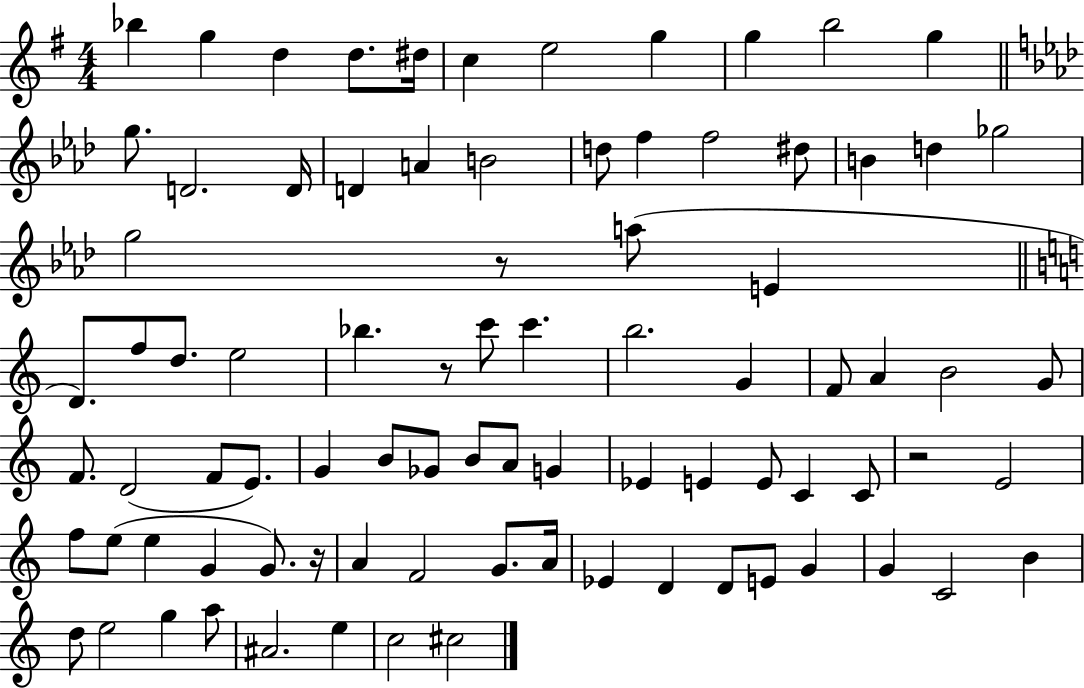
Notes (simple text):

Bb5/q G5/q D5/q D5/e. D#5/s C5/q E5/h G5/q G5/q B5/h G5/q G5/e. D4/h. D4/s D4/q A4/q B4/h D5/e F5/q F5/h D#5/e B4/q D5/q Gb5/h G5/h R/e A5/e E4/q D4/e. F5/e D5/e. E5/h Bb5/q. R/e C6/e C6/q. B5/h. G4/q F4/e A4/q B4/h G4/e F4/e. D4/h F4/e E4/e. G4/q B4/e Gb4/e B4/e A4/e G4/q Eb4/q E4/q E4/e C4/q C4/e R/h E4/h F5/e E5/e E5/q G4/q G4/e. R/s A4/q F4/h G4/e. A4/s Eb4/q D4/q D4/e E4/e G4/q G4/q C4/h B4/q D5/e E5/h G5/q A5/e A#4/h. E5/q C5/h C#5/h